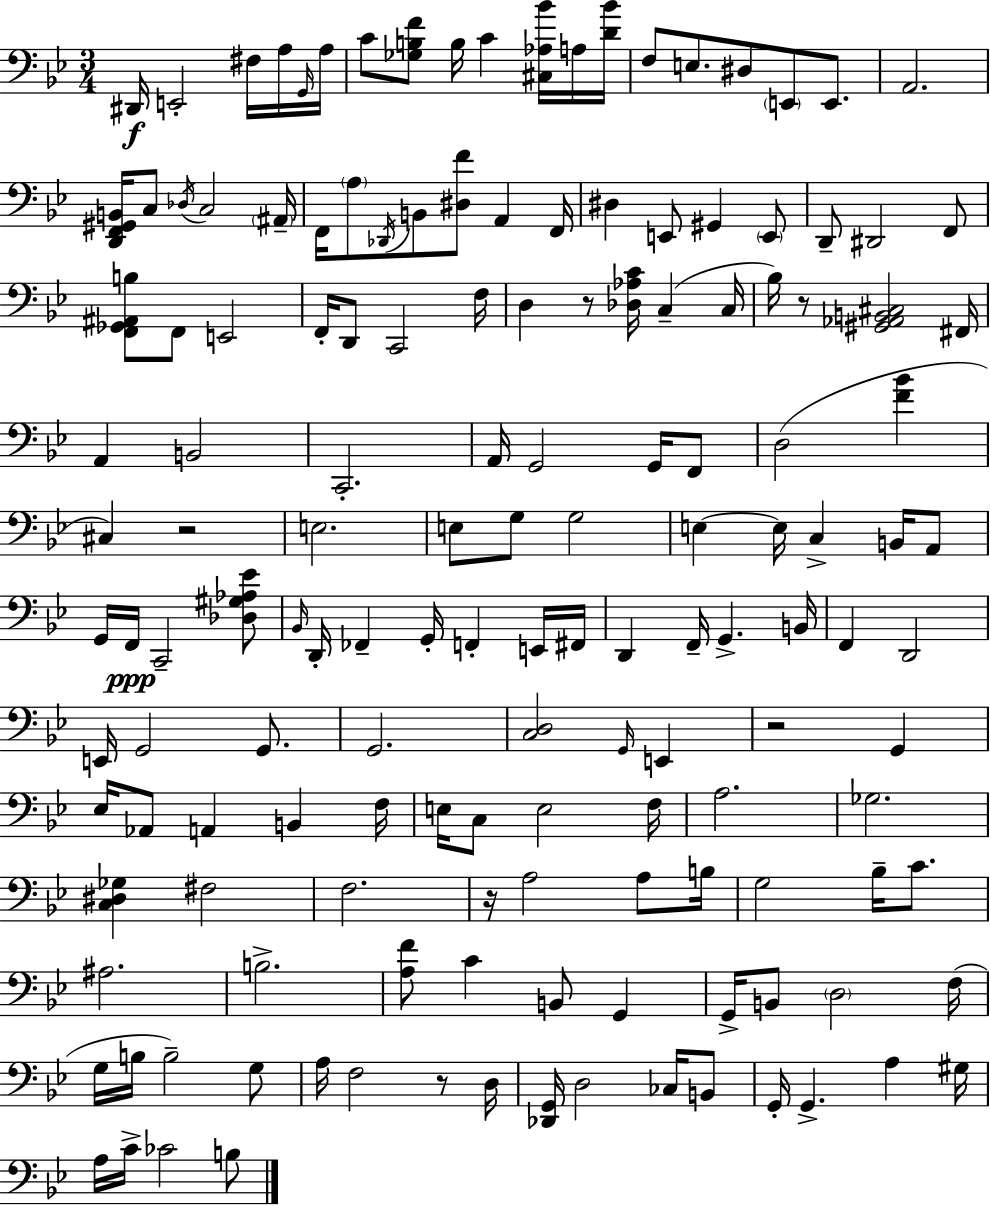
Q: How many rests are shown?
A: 6